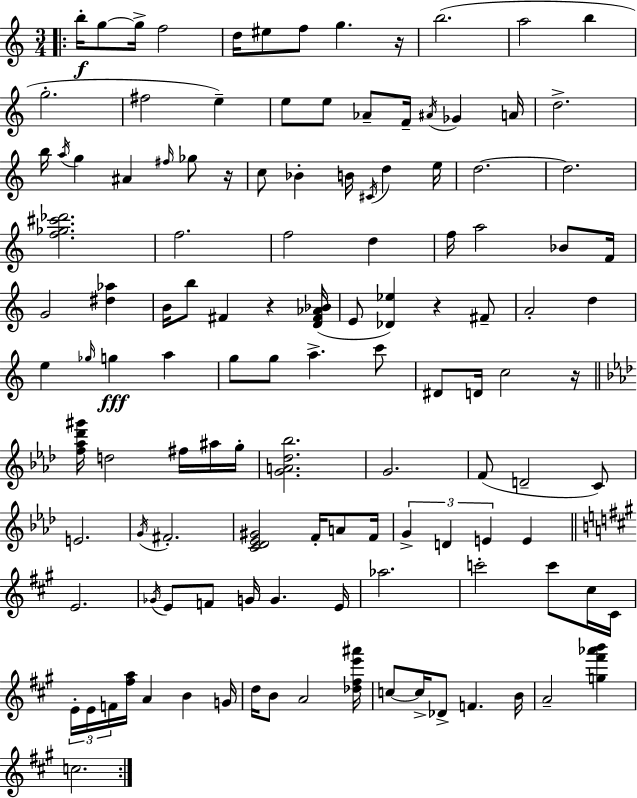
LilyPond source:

{
  \clef treble
  \numericTimeSignature
  \time 3/4
  \key a \minor
  \repeat volta 2 { \bar ".|:" b''16-.\f g''8~ g''16-> f''2 | d''16 eis''8 f''8 g''4. r16 | b''2.( | a''2 b''4 | \break g''2.-. | fis''2 e''4--) | e''8 e''8 aes'8-- f'16-- \acciaccatura { ais'16 } ges'4 a'16 | d''2.-> | \break b''16 \acciaccatura { a''16 } g''4 ais'4 \grace { fis''16 } ges''8 r16 | c''8 bes'4-. b'16 \acciaccatura { cis'16 } d''4 e''16 | d''2.~ | d''2. | \break <f'' ges'' cis''' des'''>2. | f''2. | f''2 d''4 | f''16 a''2 bes'8 f'16 | \break g'2 <dis'' aes''>4 | b'16 b''8 fis'4 r4 <d' fis' aes' bes'>16( | e'8 <des' ees''>4) r4 fis'8-- | a'2-. d''4 | \break e''4 \grace { ges''16 } g''4\fff a''4 | g''8 g''8 a''4.-> c'''8 | dis'8 d'16 c''2 r16 | \bar "||" \break \key f \minor <f'' aes'' des''' gis'''>16 d''2 fis''16 ais''16 g''16-. | <g' a' des'' bes''>2. | g'2. | f'8( d'2-- c'8) | \break e'2. | \acciaccatura { g'16 } fis'2.-. | <c' des' ees' gis'>2 f'16-. a'8 f'16 | \tuplet 3/2 { g'4-> d'4 e'4 } e'4 | \break \bar "||" \break \key a \major e'2. | \acciaccatura { ges'16 } e'8 f'8 g'16 g'4. e'16 | aes''2. | c'''2-. c'''8 cis''16 cis'16 | \break \tuplet 3/2 { e'16-. e'16 f'16 } <fis'' a''>16 a'4 b'4 g'16 | d''16 b'8 a'2 <des'' fis'' e''' ais'''>16 | c''8~ c''16-> des'8-> f'4. b'16 | a'2-- <g'' fis''' aes''' b'''>4 | \break c''2. | }
}